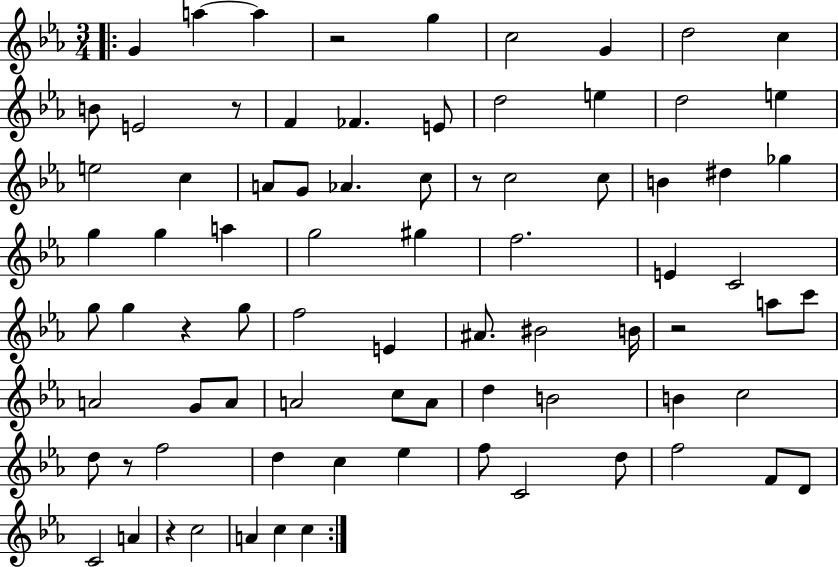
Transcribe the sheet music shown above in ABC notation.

X:1
T:
M:3/4
L:1/8
K:Eb
|: G2 =a2- =a2 | z4 g2 | c4 G2 | d4 c2 |
=B =E4 z | F2 _F3 =E | d4 =e2 | d4 =e2 |
=e4 c2 | =A G _A3 c | z c4 c | =B2 ^d2 _g2 |
g2 g2 =a2 | g4 ^g2 | f6 | =E2 C4 |
g g2 z2 g | f4 =E2 | ^A3/2 ^B4 =B/2 | z4 =a c' |
=A4 G =A | =A4 c =A | d2 =B4 | =B2 c4 |
d z f4 | d2 c2 e2 | f C4 d | f4 F D |
C4 =A2 | z2 c4 | =A2 c2 c2 :|